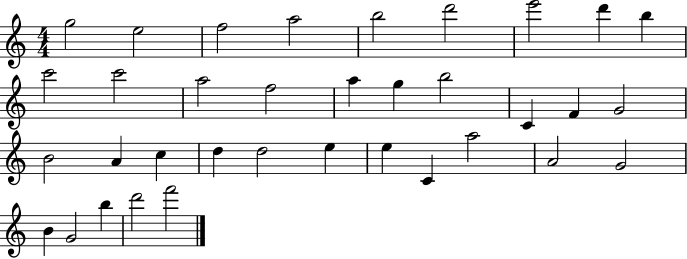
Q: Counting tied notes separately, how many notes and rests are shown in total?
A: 35